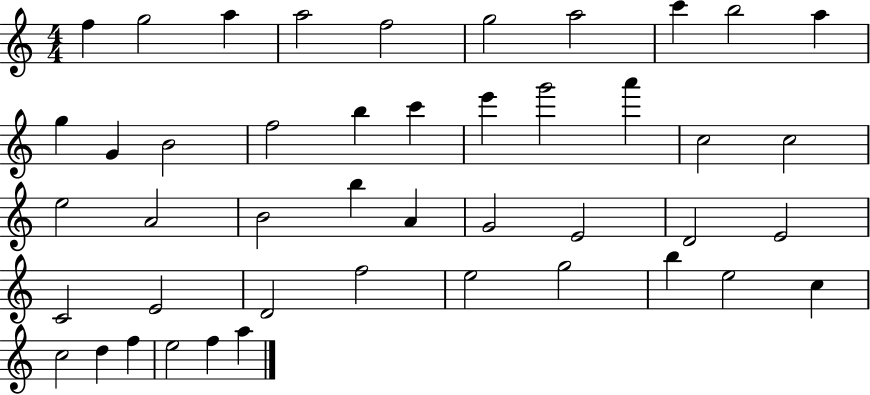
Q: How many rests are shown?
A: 0